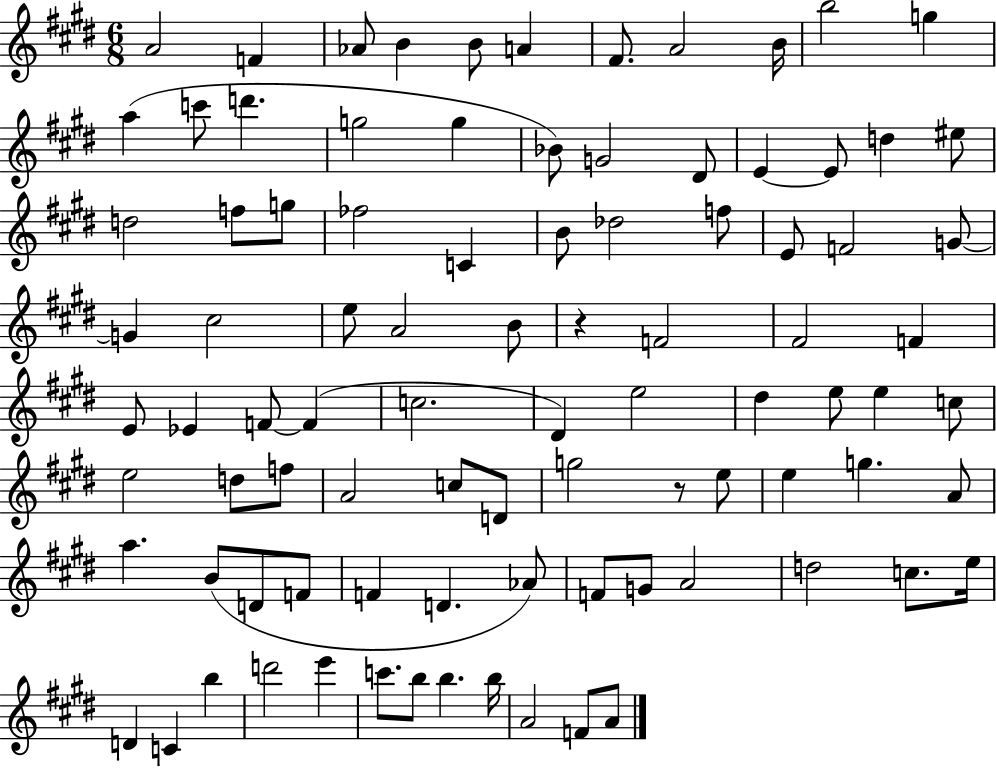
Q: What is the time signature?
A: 6/8